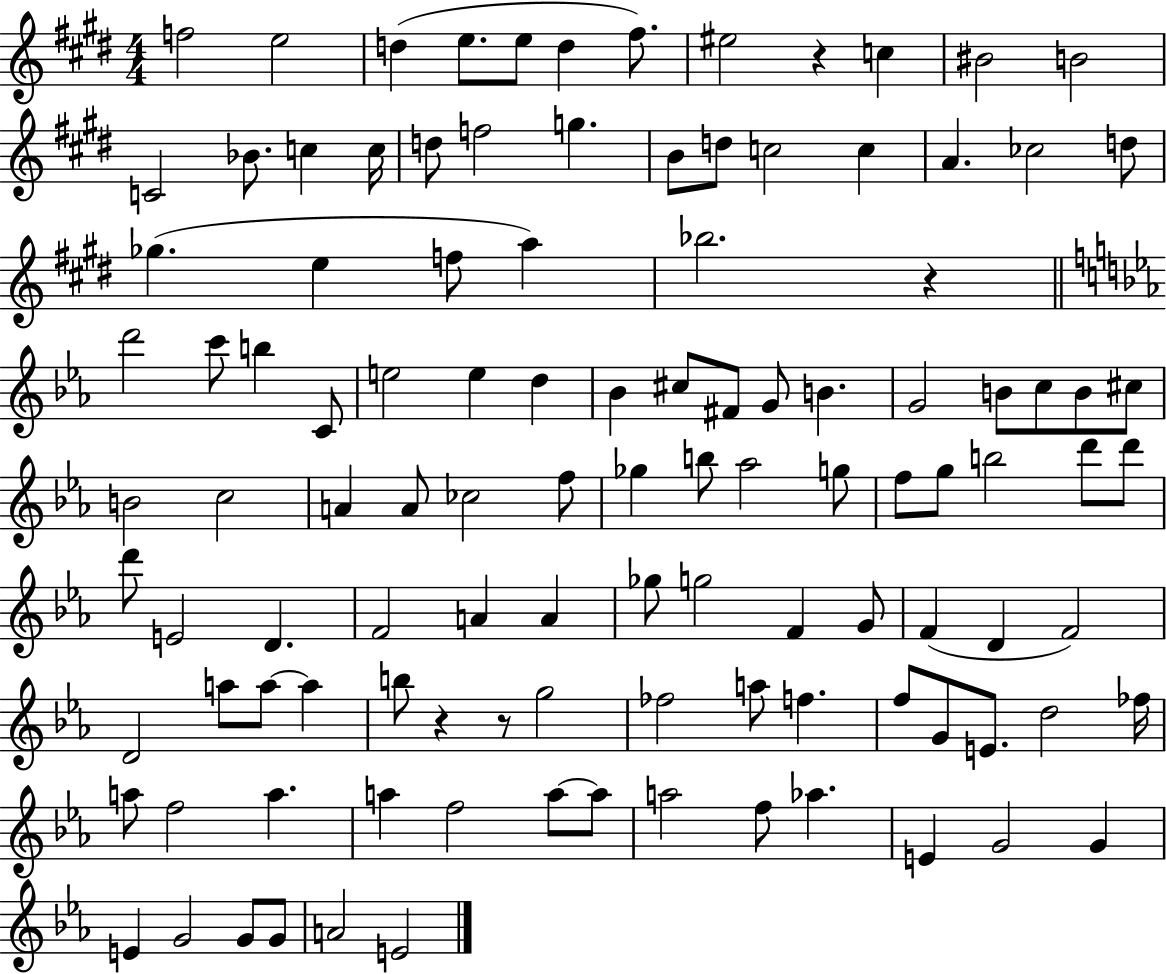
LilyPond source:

{
  \clef treble
  \numericTimeSignature
  \time 4/4
  \key e \major
  f''2 e''2 | d''4( e''8. e''8 d''4 fis''8.) | eis''2 r4 c''4 | bis'2 b'2 | \break c'2 bes'8. c''4 c''16 | d''8 f''2 g''4. | b'8 d''8 c''2 c''4 | a'4. ces''2 d''8 | \break ges''4.( e''4 f''8 a''4) | bes''2. r4 | \bar "||" \break \key ees \major d'''2 c'''8 b''4 c'8 | e''2 e''4 d''4 | bes'4 cis''8 fis'8 g'8 b'4. | g'2 b'8 c''8 b'8 cis''8 | \break b'2 c''2 | a'4 a'8 ces''2 f''8 | ges''4 b''8 aes''2 g''8 | f''8 g''8 b''2 d'''8 d'''8 | \break d'''8 e'2 d'4. | f'2 a'4 a'4 | ges''8 g''2 f'4 g'8 | f'4( d'4 f'2) | \break d'2 a''8 a''8~ a''4 | b''8 r4 r8 g''2 | fes''2 a''8 f''4. | f''8 g'8 e'8. d''2 fes''16 | \break a''8 f''2 a''4. | a''4 f''2 a''8~ a''8 | a''2 f''8 aes''4. | e'4 g'2 g'4 | \break e'4 g'2 g'8 g'8 | a'2 e'2 | \bar "|."
}